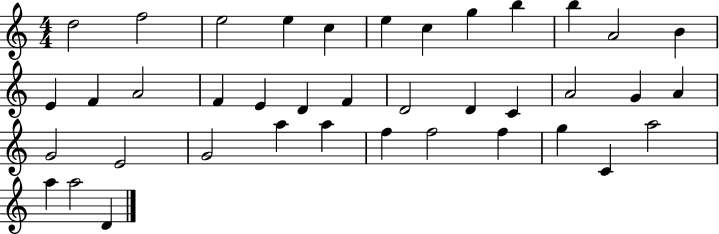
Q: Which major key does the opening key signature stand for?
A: C major